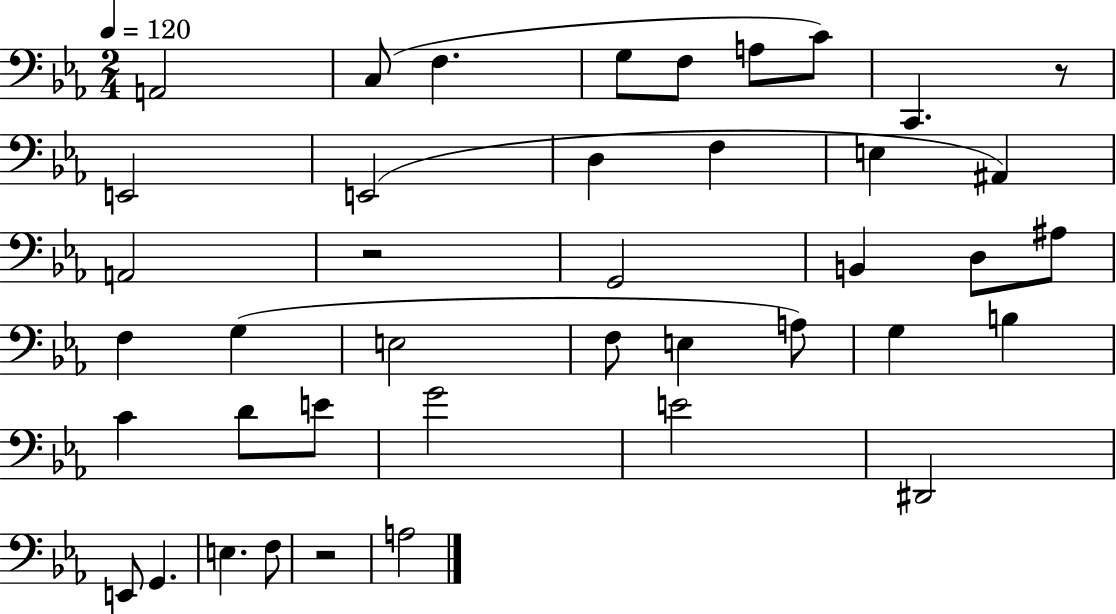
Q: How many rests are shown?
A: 3